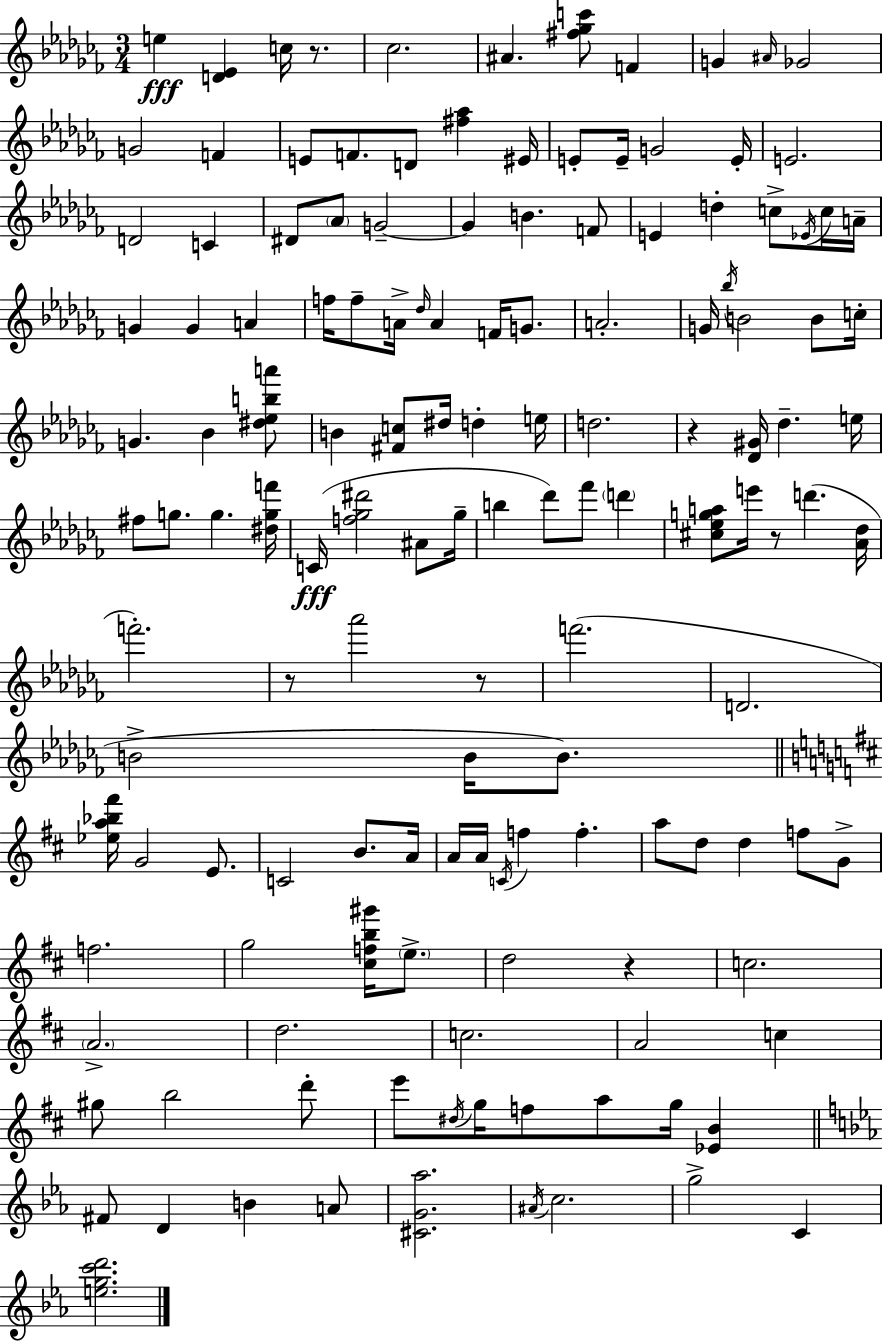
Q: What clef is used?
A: treble